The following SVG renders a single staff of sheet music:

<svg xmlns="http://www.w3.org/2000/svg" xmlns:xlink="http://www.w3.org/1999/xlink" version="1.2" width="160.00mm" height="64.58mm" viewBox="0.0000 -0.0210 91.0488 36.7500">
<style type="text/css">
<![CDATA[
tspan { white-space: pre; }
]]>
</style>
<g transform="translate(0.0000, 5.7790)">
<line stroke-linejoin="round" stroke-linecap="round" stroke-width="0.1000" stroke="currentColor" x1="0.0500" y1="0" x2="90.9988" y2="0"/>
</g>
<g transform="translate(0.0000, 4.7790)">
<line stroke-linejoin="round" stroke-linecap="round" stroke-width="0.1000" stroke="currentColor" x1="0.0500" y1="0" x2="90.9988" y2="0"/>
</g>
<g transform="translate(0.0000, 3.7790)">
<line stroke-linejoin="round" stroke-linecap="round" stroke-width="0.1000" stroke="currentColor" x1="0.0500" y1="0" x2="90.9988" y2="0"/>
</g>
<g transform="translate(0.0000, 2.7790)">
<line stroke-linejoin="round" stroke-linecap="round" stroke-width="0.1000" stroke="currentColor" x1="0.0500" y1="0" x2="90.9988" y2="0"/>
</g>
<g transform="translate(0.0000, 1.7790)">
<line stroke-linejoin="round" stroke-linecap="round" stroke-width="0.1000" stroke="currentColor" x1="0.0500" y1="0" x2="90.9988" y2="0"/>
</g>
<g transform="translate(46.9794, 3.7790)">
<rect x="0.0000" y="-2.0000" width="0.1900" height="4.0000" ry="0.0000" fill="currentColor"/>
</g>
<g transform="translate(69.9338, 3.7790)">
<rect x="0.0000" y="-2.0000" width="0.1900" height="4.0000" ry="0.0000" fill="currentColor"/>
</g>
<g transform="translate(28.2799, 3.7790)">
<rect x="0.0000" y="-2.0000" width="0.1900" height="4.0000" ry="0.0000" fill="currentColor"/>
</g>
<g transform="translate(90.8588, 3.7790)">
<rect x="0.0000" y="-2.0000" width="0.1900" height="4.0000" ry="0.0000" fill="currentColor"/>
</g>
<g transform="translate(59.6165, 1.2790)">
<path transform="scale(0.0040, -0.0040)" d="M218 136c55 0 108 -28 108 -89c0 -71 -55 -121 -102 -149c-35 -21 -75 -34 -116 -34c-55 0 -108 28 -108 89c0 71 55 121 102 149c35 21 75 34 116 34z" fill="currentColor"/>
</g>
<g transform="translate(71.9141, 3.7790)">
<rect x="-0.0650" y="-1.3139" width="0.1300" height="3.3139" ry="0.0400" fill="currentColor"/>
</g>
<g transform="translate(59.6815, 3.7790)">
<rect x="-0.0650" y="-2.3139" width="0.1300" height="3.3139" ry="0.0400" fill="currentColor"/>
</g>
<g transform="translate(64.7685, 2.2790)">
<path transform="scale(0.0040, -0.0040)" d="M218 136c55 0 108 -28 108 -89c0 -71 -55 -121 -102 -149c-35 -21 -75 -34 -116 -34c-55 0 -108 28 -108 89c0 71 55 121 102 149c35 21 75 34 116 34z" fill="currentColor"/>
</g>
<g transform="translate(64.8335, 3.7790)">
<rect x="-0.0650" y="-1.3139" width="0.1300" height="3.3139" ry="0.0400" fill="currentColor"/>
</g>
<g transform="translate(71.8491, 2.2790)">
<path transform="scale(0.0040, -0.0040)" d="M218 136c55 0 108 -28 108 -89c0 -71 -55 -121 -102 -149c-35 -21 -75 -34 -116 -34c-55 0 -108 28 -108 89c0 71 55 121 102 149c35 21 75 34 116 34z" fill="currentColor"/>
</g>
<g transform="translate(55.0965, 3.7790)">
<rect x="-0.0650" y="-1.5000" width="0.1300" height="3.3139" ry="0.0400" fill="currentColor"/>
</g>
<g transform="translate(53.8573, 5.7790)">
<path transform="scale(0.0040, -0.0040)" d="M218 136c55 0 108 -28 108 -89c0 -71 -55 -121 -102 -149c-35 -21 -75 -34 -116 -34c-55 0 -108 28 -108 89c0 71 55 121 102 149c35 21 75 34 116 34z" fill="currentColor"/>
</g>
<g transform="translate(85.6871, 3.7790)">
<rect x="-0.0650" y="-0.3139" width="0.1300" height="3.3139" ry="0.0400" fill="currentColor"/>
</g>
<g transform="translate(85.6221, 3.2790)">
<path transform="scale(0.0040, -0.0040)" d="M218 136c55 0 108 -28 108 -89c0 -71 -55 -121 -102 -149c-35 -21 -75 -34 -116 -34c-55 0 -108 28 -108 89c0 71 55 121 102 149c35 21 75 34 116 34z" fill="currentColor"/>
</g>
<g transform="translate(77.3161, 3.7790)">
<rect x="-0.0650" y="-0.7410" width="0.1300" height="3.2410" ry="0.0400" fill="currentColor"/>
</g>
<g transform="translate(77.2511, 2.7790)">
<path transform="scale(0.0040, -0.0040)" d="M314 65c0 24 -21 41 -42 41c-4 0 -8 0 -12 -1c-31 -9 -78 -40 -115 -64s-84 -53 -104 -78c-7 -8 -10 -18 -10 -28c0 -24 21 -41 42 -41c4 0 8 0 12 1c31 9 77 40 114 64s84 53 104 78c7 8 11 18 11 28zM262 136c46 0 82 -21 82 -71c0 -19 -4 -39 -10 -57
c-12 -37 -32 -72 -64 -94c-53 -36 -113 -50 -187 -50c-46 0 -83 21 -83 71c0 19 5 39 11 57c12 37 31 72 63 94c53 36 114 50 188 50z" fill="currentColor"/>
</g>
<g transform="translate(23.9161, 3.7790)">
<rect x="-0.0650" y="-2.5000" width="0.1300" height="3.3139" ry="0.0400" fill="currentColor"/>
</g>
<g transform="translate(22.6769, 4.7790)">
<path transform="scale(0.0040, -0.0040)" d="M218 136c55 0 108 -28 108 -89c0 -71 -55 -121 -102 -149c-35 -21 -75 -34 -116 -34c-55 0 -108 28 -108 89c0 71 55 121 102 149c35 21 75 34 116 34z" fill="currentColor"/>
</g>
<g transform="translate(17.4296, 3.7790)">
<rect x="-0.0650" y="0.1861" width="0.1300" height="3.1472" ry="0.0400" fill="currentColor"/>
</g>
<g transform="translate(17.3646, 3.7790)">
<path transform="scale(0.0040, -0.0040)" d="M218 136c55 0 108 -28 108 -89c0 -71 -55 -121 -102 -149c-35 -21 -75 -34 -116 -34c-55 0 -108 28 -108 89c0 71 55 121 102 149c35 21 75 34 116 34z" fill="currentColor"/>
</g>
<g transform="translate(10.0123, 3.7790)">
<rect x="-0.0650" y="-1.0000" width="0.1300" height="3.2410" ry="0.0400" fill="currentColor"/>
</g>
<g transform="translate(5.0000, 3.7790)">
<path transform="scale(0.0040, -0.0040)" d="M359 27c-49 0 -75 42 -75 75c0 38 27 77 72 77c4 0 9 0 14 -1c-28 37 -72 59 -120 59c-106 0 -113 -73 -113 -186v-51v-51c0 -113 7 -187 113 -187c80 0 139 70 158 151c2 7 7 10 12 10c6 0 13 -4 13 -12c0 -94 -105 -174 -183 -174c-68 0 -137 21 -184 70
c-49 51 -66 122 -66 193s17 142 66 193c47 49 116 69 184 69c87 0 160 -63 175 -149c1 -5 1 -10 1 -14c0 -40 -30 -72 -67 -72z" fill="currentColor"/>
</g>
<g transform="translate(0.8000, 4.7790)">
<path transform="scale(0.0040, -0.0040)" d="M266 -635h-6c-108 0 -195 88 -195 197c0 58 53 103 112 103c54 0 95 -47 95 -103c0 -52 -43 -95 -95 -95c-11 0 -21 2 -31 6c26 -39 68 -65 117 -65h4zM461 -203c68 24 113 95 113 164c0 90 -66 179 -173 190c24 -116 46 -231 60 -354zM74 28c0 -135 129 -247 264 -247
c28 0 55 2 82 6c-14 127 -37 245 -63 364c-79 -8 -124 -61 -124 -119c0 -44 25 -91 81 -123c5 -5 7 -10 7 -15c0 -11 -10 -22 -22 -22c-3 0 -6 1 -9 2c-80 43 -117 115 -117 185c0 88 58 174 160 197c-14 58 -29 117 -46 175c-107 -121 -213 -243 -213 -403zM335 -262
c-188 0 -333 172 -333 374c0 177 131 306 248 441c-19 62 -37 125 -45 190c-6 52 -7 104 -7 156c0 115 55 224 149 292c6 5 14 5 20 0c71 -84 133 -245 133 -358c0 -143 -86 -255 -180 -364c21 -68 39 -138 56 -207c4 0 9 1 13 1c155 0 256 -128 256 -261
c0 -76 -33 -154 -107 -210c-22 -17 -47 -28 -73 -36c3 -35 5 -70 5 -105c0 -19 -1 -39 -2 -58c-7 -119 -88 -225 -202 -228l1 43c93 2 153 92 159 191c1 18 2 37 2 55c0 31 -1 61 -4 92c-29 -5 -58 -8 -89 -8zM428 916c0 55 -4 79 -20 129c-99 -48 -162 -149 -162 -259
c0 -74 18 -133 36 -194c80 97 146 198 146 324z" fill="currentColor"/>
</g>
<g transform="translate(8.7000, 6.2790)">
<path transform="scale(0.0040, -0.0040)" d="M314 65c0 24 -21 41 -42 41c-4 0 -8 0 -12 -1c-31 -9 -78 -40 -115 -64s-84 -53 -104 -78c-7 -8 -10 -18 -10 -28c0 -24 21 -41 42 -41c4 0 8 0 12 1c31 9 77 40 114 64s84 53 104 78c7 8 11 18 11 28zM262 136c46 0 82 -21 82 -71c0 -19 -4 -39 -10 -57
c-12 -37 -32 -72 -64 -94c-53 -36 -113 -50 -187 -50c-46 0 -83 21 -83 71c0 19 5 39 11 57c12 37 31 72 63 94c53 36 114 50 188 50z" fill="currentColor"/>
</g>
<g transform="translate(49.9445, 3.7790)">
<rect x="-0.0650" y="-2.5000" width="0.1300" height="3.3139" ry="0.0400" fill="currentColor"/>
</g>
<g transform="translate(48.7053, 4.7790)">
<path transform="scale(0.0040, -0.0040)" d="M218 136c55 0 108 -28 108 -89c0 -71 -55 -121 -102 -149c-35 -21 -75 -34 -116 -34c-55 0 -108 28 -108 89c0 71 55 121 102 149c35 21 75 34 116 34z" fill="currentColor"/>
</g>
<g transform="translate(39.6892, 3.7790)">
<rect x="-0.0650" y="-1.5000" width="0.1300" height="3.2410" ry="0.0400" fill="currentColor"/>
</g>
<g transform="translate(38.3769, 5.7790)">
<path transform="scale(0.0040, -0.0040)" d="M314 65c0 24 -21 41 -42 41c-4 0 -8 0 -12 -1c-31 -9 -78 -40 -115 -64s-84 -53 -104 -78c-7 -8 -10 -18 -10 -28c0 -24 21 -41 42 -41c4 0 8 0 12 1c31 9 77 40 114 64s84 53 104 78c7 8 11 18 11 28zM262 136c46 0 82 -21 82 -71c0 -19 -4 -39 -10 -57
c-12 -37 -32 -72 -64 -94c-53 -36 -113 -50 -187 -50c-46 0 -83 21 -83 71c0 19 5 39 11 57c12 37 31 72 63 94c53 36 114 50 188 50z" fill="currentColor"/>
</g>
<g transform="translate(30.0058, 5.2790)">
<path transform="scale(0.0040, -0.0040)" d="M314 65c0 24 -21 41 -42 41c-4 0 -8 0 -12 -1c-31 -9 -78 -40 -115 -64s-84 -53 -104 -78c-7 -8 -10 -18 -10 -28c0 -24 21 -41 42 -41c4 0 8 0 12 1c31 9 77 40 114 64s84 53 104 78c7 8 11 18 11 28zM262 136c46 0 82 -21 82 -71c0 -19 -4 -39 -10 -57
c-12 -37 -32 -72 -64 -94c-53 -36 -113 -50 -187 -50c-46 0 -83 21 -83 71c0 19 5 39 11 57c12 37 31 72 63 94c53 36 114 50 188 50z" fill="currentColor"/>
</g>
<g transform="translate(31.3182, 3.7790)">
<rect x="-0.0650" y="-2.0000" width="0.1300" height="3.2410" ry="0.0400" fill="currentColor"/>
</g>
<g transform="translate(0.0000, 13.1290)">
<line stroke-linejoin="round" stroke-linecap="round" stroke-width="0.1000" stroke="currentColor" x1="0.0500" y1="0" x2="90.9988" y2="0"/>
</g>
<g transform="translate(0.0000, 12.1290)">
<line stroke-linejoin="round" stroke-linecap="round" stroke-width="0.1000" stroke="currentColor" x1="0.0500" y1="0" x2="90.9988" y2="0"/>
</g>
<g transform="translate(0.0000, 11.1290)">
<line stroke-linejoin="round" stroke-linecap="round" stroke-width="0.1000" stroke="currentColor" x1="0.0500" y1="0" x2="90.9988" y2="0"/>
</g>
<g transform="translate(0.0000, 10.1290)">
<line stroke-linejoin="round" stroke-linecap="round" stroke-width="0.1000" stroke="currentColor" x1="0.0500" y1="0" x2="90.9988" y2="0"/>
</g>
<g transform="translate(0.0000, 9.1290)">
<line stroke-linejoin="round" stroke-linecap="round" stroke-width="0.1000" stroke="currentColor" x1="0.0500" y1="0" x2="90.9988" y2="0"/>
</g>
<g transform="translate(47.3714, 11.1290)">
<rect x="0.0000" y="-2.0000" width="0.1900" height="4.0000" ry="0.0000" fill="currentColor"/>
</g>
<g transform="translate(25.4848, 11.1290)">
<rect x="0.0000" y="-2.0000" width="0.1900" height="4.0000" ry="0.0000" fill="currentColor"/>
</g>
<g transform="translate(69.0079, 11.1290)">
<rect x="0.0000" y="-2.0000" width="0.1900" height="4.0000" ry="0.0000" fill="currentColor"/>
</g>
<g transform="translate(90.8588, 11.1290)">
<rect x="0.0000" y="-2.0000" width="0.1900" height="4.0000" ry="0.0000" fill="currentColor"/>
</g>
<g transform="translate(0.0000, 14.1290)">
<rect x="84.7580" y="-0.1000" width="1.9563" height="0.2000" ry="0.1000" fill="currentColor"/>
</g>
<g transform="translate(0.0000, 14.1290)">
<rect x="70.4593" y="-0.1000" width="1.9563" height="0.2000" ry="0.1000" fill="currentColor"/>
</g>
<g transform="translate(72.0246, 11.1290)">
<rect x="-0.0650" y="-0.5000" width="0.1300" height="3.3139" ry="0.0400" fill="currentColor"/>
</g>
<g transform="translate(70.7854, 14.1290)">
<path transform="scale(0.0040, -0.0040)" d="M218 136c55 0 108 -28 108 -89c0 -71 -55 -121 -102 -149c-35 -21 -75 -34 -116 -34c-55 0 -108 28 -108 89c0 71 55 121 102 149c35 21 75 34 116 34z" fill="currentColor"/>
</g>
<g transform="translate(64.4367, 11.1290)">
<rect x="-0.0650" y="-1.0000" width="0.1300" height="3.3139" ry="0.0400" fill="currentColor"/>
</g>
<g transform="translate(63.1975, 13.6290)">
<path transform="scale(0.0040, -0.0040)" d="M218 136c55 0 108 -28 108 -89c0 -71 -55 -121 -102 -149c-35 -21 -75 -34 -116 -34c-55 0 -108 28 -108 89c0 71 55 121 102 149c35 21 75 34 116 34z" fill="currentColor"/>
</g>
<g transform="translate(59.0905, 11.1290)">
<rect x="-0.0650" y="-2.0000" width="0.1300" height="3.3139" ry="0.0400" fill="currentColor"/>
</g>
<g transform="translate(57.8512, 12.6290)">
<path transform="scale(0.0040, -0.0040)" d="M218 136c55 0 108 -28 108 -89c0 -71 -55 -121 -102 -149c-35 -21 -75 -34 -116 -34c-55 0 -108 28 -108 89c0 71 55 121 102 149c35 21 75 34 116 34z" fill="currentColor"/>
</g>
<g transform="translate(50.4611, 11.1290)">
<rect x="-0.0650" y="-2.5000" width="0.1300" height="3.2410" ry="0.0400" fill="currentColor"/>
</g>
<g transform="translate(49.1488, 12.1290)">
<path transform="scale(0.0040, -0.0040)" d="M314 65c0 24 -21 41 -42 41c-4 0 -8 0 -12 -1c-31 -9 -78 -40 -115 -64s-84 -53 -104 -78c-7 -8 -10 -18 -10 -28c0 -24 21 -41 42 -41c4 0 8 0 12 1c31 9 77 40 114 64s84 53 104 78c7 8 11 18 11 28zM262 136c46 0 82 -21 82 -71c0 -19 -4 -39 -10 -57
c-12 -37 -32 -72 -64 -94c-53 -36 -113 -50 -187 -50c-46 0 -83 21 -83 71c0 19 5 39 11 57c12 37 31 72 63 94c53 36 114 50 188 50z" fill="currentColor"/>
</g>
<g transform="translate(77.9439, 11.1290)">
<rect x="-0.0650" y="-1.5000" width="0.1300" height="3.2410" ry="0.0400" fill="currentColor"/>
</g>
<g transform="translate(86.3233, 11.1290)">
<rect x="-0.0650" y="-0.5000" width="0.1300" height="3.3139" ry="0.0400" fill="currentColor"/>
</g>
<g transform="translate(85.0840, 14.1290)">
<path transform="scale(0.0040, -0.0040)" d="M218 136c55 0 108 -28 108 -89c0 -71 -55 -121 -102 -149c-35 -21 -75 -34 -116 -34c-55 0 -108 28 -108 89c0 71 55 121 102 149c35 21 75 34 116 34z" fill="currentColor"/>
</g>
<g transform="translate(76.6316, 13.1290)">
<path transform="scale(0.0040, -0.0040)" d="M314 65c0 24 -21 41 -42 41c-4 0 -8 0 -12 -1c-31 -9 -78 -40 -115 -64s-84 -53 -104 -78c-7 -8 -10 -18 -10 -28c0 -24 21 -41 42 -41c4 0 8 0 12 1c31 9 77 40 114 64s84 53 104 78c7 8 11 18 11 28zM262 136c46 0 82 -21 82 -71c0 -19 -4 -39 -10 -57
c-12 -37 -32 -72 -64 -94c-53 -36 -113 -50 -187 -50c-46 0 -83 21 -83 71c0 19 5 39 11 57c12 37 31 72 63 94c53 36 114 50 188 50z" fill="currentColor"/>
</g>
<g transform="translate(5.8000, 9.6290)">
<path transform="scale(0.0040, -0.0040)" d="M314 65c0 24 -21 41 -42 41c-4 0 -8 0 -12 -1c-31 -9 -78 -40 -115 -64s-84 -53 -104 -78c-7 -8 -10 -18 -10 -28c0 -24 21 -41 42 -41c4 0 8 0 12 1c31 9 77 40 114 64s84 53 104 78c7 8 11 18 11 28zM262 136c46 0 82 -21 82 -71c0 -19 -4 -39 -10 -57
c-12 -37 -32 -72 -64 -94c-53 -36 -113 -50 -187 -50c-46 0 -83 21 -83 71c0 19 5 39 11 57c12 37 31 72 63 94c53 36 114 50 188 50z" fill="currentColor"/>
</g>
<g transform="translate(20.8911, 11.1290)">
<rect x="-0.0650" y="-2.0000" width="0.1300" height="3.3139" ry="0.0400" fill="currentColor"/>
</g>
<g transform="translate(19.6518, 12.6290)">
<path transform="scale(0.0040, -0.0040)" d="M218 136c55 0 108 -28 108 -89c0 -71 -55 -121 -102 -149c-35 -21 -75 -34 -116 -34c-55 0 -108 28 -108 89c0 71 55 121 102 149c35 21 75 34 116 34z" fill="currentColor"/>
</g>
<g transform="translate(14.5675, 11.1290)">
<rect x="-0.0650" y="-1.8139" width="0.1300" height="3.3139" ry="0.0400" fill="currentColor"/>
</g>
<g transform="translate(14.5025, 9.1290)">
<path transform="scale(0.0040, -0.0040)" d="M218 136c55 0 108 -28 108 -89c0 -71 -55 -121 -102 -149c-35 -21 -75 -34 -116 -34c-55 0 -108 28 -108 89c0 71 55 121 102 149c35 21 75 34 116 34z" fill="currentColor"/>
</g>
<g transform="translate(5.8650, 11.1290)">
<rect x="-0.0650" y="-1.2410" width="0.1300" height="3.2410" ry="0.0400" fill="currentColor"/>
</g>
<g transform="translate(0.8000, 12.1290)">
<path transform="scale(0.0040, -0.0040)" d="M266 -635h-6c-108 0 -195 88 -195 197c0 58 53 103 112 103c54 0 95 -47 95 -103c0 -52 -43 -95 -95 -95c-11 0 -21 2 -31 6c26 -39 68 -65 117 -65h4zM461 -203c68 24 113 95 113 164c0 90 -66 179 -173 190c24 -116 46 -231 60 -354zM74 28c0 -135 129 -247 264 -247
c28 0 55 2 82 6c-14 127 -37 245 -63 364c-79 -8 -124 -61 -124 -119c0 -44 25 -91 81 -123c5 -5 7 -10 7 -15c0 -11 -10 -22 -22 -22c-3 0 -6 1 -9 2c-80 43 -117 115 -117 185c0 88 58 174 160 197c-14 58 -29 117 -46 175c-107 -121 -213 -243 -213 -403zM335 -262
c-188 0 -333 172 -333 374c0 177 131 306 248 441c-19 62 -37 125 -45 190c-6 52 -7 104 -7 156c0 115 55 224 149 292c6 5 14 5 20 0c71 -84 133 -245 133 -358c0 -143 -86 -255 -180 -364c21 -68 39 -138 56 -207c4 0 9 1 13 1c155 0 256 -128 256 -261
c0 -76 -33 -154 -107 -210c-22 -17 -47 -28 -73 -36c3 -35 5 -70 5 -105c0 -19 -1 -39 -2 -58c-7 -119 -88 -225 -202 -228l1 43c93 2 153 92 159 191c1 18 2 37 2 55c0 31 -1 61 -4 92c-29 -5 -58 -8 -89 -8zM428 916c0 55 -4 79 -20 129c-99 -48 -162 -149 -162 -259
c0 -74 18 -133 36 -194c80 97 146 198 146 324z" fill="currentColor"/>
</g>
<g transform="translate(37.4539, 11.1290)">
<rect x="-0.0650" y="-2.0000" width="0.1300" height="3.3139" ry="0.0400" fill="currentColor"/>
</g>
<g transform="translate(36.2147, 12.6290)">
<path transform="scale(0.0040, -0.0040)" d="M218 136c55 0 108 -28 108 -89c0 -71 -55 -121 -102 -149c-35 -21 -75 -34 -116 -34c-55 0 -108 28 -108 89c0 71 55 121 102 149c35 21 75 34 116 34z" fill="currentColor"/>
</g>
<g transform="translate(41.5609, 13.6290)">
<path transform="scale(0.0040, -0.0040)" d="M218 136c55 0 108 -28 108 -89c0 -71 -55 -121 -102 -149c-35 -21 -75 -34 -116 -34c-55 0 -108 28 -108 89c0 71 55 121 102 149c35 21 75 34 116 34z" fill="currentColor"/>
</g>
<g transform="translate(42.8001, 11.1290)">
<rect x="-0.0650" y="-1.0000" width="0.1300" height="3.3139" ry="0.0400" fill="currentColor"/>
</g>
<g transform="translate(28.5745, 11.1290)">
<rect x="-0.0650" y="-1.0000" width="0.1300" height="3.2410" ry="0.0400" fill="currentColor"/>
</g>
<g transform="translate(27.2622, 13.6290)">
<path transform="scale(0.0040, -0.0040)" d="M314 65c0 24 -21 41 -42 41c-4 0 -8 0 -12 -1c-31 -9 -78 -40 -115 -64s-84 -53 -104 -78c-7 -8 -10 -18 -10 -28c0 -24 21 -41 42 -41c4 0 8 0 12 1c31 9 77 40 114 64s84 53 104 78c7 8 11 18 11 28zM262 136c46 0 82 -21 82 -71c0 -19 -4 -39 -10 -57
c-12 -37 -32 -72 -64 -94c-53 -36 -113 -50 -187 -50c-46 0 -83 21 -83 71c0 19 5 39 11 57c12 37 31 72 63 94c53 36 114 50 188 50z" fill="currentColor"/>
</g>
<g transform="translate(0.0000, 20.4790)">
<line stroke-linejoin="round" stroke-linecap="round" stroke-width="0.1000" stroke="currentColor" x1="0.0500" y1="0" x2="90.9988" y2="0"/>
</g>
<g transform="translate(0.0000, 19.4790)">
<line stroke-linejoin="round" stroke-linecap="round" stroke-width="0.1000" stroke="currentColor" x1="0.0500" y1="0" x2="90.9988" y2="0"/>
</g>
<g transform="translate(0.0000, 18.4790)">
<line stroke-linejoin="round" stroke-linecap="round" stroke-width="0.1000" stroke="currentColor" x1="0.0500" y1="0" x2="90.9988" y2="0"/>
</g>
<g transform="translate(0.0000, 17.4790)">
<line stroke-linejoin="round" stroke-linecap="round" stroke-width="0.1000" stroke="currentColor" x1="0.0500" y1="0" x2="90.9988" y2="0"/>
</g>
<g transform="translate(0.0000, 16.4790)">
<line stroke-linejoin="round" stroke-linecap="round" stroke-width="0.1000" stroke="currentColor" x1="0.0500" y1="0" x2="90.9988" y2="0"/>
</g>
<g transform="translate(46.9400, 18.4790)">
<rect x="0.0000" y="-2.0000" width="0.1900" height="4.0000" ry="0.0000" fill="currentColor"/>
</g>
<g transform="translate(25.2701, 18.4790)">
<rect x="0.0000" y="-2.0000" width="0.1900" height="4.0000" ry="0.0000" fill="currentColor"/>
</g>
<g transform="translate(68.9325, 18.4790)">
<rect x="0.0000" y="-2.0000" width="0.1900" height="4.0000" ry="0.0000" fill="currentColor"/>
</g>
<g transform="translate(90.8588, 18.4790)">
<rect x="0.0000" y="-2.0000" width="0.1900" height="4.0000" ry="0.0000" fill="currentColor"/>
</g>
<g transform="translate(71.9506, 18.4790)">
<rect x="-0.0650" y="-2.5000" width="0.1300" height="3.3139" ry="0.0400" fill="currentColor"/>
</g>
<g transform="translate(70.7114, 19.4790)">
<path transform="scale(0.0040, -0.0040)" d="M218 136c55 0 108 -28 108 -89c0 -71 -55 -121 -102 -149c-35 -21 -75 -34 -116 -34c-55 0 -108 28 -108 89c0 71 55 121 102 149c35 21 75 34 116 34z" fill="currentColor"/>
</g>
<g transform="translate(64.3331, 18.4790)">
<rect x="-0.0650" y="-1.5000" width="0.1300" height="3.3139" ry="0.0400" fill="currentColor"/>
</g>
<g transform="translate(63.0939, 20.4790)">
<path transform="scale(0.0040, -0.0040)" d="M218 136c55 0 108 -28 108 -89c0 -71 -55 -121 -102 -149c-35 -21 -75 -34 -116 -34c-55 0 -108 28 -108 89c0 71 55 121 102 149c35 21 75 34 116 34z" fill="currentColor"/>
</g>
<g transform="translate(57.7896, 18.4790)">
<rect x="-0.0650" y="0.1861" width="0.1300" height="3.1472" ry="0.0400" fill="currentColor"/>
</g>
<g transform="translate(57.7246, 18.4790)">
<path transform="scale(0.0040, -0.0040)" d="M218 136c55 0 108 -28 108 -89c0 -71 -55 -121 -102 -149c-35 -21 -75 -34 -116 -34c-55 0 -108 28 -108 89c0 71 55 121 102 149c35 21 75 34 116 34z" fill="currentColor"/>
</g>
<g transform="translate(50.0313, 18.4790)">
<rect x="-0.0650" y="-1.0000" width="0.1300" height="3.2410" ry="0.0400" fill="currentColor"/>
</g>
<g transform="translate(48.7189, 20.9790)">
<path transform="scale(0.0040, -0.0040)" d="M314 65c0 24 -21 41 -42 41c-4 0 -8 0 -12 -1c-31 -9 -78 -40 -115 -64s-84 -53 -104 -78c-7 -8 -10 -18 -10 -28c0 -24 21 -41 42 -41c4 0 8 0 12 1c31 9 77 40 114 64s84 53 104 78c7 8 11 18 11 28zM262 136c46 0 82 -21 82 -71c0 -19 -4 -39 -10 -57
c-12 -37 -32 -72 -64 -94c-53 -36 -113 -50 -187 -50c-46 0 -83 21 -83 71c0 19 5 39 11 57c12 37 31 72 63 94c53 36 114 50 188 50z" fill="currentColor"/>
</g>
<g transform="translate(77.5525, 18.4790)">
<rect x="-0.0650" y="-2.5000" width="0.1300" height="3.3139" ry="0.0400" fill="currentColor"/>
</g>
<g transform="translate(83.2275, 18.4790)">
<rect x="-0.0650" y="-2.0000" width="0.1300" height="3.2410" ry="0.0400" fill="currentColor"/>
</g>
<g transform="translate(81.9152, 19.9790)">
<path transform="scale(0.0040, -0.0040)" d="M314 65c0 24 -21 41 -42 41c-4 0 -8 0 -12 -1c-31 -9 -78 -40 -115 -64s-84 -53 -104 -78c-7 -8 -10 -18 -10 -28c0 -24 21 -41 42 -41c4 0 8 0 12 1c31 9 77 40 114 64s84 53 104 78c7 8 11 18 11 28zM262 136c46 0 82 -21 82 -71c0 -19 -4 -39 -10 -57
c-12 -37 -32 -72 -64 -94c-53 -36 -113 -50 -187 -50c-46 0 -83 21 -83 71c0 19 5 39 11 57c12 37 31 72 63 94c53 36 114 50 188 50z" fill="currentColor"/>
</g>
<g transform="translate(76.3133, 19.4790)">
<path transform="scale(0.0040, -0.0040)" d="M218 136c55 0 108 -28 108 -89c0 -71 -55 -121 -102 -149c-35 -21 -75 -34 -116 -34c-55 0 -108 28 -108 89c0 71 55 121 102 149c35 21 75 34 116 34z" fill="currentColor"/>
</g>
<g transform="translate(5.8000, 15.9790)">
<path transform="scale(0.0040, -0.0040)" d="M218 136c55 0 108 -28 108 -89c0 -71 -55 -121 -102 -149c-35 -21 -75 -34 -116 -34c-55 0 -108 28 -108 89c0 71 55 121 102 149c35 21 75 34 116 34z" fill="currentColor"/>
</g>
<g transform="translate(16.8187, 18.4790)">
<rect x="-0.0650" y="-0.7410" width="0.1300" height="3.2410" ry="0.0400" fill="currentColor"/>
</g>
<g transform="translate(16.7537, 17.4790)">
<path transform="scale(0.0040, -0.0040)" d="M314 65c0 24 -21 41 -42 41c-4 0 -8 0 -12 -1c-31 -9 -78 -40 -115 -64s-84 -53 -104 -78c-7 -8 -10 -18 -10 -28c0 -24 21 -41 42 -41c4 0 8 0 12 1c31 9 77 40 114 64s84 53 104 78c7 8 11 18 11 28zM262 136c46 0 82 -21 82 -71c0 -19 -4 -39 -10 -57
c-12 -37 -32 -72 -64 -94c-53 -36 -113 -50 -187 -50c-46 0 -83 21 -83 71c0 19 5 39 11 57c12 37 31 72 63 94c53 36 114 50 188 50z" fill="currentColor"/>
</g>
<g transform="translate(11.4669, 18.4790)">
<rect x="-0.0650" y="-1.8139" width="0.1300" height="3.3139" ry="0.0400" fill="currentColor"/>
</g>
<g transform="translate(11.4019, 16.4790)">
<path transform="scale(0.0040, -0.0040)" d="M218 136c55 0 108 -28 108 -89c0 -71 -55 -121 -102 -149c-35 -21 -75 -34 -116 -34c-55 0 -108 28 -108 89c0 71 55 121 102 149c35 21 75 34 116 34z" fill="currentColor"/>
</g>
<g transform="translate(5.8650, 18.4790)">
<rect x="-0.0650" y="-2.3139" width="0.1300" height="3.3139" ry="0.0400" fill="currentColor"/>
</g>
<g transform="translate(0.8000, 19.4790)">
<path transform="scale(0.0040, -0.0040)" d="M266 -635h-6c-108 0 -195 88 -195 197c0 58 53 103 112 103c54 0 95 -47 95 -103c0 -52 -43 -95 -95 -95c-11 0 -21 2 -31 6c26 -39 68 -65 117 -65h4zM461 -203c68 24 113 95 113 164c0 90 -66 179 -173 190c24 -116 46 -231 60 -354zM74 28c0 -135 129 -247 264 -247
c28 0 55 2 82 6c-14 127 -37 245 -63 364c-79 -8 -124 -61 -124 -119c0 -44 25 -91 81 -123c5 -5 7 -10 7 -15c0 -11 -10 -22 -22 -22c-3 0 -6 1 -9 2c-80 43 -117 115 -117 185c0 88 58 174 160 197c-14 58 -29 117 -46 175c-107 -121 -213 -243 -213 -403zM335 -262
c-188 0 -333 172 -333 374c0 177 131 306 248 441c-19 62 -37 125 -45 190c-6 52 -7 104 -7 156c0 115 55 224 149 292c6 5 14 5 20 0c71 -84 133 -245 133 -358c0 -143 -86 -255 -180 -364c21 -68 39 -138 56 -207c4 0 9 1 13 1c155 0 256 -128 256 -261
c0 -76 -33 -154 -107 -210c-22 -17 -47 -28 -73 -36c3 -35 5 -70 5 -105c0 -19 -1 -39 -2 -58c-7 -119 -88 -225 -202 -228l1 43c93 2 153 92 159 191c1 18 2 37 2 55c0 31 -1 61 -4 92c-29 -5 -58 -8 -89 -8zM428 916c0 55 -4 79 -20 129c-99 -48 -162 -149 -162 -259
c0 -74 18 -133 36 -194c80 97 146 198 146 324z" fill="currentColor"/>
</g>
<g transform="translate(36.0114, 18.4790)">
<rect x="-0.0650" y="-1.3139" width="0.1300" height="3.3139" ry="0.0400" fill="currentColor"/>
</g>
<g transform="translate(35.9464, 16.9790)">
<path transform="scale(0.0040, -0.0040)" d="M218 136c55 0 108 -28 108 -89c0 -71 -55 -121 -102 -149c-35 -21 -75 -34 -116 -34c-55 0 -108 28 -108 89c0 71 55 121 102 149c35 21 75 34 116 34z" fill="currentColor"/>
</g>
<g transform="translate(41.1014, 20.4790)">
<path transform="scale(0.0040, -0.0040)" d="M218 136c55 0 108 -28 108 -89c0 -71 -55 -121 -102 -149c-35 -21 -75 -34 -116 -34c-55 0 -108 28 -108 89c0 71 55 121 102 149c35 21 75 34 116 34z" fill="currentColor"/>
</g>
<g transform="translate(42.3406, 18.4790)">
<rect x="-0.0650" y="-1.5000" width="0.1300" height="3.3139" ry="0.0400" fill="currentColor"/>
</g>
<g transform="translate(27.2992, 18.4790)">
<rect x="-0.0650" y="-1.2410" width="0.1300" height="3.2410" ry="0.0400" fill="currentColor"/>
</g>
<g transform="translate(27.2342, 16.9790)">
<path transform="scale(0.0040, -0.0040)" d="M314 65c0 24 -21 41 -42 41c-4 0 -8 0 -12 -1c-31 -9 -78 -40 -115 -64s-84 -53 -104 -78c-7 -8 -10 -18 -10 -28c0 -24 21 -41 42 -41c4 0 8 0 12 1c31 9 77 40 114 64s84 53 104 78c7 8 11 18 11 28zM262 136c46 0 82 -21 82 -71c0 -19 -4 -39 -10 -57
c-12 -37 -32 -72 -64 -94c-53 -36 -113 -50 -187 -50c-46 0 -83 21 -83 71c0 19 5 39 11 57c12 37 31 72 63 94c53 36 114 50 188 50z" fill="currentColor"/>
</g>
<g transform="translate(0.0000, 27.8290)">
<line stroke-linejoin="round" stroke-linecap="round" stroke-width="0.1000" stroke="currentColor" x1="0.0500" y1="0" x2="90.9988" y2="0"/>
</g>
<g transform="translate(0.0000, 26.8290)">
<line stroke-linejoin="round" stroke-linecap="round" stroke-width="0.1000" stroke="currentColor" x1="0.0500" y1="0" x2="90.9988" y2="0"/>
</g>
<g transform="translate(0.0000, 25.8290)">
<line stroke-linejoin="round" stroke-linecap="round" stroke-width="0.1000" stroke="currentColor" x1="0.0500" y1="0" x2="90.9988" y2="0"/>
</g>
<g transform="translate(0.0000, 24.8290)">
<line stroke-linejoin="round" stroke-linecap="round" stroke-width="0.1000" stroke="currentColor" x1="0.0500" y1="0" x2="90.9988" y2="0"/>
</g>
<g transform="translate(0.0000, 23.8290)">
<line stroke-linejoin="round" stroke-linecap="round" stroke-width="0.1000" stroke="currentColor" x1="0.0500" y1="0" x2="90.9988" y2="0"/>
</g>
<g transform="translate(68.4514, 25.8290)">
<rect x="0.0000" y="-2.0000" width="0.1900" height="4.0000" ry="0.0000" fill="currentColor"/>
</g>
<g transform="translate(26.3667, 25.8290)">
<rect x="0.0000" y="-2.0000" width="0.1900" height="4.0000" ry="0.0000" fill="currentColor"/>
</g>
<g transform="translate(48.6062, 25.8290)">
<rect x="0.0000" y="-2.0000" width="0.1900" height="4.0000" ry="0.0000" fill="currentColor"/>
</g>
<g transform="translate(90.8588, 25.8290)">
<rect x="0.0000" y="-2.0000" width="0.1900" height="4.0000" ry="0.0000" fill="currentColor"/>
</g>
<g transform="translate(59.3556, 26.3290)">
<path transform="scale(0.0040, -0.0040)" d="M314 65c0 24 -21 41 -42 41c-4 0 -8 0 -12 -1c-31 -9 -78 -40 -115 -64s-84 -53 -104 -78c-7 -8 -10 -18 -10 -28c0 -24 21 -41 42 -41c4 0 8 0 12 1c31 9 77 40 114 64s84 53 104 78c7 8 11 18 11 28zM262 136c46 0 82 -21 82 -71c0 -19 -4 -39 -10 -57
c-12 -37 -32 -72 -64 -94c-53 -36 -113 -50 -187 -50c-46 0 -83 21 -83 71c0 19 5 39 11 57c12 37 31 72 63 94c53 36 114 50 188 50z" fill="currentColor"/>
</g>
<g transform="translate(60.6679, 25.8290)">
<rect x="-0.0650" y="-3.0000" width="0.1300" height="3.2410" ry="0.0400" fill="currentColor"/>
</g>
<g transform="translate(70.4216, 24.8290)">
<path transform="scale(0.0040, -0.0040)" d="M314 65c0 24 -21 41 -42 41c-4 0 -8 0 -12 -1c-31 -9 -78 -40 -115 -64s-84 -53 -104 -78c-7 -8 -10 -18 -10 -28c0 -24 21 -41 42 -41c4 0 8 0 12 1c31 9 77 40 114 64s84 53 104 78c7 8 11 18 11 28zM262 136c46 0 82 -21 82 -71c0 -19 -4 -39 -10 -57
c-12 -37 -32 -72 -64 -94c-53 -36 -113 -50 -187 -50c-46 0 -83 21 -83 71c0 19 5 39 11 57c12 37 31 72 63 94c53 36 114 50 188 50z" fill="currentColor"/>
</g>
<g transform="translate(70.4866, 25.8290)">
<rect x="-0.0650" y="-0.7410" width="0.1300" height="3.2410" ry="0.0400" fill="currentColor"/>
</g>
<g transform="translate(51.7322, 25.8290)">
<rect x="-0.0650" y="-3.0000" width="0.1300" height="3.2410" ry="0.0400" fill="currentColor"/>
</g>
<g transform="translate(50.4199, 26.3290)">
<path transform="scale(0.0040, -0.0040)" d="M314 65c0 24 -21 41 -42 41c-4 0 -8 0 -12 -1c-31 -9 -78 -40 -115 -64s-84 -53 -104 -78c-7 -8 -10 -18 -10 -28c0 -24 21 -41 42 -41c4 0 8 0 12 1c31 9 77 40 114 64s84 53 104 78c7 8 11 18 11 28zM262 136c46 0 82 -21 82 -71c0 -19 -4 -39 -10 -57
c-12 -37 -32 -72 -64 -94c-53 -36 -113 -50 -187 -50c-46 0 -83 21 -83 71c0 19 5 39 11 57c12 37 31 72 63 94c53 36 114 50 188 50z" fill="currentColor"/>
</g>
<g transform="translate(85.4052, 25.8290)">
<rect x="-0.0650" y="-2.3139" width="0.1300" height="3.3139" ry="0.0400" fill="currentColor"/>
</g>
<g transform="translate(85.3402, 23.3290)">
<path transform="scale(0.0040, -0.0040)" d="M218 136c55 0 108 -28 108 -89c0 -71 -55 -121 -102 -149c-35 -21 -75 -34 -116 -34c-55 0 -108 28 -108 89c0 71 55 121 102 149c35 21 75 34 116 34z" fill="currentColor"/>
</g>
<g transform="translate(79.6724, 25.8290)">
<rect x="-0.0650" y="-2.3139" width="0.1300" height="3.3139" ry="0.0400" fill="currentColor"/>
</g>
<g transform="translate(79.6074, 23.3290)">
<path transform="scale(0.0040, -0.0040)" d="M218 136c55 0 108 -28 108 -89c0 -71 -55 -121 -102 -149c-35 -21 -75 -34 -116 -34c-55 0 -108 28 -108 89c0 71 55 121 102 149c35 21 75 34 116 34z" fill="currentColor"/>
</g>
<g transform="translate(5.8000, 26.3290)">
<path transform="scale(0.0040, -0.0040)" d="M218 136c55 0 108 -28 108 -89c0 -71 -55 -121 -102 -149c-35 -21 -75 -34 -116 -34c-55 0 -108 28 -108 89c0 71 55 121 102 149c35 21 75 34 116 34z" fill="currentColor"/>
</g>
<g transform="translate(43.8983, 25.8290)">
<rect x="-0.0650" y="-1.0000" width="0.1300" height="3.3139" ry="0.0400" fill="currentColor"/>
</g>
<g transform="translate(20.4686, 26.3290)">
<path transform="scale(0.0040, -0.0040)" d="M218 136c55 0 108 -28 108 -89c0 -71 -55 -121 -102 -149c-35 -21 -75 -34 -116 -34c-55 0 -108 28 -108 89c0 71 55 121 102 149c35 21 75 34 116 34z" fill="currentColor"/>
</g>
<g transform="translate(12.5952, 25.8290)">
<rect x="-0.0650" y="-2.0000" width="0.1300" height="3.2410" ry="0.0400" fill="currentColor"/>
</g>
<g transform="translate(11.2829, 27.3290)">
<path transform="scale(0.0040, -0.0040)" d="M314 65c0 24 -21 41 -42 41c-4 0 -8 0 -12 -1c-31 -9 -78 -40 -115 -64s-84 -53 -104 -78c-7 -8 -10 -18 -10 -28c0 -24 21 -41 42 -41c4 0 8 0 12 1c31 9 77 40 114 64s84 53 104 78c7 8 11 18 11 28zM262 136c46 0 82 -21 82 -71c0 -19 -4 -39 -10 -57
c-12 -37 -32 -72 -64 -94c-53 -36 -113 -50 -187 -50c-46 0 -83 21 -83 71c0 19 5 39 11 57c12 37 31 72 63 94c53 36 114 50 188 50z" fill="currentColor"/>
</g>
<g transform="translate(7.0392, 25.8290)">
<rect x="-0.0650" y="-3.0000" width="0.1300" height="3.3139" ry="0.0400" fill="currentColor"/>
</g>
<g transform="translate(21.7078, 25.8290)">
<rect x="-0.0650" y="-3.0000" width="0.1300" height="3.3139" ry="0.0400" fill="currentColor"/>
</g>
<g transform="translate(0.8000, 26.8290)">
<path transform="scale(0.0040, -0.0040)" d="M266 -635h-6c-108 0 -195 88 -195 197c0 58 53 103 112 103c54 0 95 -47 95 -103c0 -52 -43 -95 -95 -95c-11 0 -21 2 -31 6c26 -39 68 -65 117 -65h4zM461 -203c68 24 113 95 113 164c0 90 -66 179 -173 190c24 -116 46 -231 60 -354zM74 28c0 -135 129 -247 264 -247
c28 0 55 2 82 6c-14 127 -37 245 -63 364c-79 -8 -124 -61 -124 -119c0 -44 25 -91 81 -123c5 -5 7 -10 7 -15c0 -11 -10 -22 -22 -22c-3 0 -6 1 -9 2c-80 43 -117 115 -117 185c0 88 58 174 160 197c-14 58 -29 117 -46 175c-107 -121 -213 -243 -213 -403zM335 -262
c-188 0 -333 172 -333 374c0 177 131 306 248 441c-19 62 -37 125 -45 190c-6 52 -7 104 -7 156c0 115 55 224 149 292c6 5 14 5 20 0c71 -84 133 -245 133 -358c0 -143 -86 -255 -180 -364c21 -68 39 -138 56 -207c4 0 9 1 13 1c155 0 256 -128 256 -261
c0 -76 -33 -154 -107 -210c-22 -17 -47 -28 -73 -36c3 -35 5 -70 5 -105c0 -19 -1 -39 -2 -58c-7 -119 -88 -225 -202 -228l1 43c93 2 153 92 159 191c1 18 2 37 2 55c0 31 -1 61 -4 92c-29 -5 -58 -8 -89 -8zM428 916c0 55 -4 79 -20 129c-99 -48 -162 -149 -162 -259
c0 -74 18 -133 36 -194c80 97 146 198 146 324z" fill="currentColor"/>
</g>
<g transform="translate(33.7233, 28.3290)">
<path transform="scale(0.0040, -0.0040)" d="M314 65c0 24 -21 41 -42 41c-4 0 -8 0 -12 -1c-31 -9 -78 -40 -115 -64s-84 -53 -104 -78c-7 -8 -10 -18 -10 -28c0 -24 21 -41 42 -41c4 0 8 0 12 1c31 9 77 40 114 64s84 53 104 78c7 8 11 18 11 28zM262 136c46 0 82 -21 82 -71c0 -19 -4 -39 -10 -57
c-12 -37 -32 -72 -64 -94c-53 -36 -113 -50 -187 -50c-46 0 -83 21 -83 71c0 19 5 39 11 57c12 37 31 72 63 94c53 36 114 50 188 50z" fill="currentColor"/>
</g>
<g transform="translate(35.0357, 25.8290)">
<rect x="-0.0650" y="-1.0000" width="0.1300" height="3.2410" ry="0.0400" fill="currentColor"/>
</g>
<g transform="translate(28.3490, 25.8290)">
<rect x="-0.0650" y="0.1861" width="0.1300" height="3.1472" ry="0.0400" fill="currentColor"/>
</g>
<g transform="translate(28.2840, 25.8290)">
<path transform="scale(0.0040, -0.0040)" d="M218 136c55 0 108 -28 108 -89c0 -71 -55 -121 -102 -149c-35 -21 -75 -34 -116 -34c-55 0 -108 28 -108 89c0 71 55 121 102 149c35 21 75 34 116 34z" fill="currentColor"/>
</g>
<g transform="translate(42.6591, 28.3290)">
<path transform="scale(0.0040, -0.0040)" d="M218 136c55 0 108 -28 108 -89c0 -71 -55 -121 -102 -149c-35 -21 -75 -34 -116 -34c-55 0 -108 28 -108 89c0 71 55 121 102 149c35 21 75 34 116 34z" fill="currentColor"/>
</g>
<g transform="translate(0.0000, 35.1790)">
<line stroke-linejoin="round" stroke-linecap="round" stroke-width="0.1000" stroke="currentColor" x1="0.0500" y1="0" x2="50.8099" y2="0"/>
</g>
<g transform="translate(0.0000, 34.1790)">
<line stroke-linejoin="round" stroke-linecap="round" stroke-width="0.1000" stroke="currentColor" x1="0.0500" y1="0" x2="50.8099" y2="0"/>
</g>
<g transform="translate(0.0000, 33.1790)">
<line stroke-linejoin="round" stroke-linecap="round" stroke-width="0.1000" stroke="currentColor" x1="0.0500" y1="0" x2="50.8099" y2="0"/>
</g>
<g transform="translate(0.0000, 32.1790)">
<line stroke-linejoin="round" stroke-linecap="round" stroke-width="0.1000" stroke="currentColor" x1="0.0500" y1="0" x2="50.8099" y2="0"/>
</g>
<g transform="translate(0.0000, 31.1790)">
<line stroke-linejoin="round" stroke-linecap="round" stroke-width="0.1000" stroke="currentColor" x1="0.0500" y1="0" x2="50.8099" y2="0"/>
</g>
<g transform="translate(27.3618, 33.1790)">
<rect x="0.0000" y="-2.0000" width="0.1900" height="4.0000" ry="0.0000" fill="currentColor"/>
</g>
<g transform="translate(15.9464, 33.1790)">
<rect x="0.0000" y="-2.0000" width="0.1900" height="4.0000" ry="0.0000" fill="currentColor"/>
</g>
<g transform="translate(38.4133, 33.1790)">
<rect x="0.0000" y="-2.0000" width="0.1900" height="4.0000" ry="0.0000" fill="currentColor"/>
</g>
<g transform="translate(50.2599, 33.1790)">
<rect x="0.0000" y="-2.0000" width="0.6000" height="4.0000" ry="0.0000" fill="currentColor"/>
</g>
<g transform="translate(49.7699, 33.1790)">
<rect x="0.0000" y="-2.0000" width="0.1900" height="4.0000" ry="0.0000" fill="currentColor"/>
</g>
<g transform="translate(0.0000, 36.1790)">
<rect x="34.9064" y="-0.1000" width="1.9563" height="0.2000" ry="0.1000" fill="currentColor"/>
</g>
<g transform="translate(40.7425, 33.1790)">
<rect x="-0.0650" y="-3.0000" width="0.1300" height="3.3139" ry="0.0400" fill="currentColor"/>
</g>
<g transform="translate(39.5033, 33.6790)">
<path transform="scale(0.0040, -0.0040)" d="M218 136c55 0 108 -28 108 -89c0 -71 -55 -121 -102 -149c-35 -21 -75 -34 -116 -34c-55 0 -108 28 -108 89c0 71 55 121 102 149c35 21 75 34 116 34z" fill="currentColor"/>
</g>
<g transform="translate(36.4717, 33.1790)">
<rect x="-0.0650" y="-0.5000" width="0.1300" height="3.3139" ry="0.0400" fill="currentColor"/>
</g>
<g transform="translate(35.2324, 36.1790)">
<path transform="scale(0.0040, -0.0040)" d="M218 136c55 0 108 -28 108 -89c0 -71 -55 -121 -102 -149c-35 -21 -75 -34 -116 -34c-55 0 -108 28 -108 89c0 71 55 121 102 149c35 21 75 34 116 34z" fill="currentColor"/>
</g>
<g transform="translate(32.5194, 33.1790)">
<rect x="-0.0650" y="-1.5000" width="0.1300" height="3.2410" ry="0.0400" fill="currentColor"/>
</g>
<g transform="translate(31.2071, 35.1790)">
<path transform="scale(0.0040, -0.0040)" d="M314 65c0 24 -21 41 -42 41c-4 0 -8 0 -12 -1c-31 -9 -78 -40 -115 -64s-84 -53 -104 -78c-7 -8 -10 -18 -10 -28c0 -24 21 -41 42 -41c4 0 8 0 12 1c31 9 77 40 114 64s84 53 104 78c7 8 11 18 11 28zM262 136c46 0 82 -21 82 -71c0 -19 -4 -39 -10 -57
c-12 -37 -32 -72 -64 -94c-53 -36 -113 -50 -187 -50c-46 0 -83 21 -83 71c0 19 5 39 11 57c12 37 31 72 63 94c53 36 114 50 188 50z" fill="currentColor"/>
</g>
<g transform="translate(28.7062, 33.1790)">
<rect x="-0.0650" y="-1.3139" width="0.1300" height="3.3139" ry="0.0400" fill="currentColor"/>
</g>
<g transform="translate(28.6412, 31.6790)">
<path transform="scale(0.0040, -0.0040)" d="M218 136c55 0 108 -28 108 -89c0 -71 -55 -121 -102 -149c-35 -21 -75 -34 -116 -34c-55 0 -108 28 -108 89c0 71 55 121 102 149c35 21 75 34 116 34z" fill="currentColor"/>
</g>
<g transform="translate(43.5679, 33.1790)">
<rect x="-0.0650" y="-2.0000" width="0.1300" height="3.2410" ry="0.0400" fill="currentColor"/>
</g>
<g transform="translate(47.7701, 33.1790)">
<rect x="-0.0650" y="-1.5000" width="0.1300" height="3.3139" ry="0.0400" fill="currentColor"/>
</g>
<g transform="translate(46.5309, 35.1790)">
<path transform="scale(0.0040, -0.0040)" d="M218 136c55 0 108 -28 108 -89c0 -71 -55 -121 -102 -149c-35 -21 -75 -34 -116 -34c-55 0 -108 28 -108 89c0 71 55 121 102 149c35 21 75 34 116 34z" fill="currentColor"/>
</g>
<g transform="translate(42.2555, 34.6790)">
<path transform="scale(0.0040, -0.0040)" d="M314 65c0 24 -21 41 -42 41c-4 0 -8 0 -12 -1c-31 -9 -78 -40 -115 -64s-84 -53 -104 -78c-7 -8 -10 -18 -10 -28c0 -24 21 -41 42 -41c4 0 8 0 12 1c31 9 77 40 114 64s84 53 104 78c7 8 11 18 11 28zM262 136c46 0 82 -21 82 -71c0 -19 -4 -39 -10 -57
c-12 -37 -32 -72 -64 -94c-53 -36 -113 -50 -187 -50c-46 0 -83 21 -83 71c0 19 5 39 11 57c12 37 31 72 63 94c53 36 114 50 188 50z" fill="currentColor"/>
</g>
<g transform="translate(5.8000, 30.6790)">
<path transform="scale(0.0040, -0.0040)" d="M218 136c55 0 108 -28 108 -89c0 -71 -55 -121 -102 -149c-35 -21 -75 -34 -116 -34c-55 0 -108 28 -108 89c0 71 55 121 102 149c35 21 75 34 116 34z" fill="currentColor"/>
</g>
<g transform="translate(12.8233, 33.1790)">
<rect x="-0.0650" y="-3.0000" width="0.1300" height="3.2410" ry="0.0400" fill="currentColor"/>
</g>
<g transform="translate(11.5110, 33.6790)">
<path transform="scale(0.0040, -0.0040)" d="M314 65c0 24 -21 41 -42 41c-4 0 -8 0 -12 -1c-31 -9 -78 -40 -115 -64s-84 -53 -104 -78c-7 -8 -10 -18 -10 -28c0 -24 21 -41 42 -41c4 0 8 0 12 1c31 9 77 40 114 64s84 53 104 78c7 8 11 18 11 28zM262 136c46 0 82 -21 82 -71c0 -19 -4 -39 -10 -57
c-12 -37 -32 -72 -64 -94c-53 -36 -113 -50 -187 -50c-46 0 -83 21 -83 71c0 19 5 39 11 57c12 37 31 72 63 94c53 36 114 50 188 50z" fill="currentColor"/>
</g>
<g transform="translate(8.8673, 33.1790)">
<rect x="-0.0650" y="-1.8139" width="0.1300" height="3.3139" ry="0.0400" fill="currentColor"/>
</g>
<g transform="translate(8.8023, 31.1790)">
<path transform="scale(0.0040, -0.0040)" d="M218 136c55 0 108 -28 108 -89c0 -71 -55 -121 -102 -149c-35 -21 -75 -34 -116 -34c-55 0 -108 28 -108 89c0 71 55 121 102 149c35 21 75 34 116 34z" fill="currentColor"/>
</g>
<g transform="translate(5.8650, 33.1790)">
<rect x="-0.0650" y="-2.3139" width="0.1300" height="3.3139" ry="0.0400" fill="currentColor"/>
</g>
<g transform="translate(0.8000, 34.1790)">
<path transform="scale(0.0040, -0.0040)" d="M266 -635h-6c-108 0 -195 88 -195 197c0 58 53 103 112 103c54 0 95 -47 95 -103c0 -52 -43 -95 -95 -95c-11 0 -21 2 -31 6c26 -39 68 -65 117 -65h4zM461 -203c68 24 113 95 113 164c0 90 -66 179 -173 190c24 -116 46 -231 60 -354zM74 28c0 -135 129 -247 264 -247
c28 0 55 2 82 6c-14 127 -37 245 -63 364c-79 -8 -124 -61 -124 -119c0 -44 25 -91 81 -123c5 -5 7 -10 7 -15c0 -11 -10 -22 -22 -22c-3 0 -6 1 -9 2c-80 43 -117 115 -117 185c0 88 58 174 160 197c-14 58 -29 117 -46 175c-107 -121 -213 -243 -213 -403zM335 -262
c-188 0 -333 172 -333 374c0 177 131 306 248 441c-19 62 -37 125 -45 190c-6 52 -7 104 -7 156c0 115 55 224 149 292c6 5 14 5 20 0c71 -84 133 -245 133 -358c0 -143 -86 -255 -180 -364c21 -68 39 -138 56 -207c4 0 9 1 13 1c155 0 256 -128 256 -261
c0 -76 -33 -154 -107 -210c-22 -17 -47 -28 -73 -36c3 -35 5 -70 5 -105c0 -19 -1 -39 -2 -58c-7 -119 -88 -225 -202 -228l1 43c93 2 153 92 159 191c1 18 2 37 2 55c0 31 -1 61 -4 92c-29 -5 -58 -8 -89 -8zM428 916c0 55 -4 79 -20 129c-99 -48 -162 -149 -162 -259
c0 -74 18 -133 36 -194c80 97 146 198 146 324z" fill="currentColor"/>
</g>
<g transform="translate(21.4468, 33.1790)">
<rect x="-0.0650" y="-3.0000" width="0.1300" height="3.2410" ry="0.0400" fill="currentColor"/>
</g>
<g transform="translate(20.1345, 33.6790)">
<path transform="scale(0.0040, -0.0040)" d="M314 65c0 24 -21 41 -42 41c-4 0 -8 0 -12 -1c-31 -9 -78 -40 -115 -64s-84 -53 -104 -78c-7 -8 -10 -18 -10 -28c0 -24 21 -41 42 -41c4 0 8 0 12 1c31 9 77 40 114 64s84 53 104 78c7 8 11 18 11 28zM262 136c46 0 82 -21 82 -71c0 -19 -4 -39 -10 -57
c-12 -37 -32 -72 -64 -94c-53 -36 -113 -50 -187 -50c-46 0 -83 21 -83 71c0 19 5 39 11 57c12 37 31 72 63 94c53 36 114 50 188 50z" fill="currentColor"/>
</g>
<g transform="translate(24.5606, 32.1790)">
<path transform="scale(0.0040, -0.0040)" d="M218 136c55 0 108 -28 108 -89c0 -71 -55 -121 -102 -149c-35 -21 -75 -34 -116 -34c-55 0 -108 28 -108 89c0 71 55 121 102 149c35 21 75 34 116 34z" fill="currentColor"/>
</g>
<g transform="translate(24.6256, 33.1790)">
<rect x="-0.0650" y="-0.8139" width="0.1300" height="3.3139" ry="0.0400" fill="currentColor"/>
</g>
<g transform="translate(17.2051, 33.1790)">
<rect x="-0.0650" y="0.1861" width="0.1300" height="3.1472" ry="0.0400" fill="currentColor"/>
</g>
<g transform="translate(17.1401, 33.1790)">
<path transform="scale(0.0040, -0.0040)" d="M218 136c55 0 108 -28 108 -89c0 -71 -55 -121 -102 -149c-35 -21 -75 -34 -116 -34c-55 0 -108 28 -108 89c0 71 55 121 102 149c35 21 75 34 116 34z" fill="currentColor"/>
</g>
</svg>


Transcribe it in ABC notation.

X:1
T:
M:C
L:1/8
K:C
D4 B2 G2 | F4 E4 | G2 E2 g2 e2 | e2 d4 c2 |
e4 f2 F2 | D4 F2 D2 | G4 F2 D2 | C2 E4 C2 |
g2 f2 d4 | e4 e2 E2 | D4 B2 E2 | G2 G2 F4 |
A2 F4 A2 | B2 D4 D2 | A4 A4 | d4 g2 g2 |
g2 f2 A4 | B2 A4 d2 | e2 E4 C2 | A2 F4 E2 |]